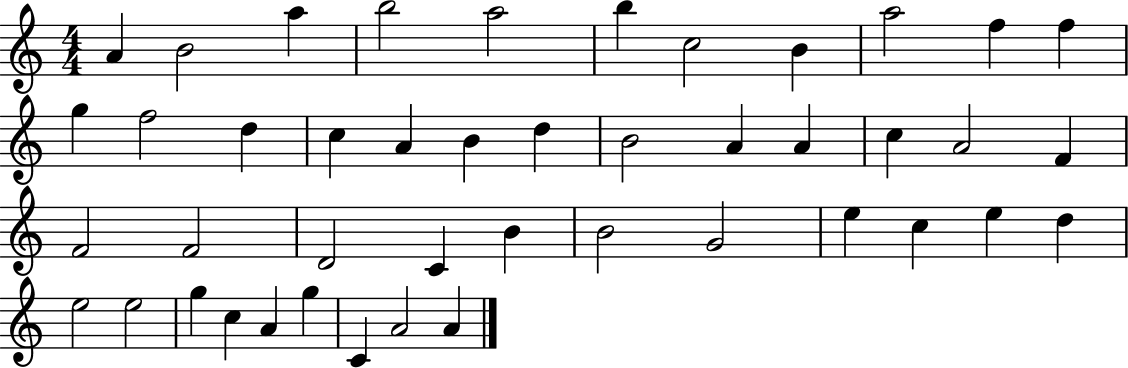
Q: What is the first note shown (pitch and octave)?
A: A4